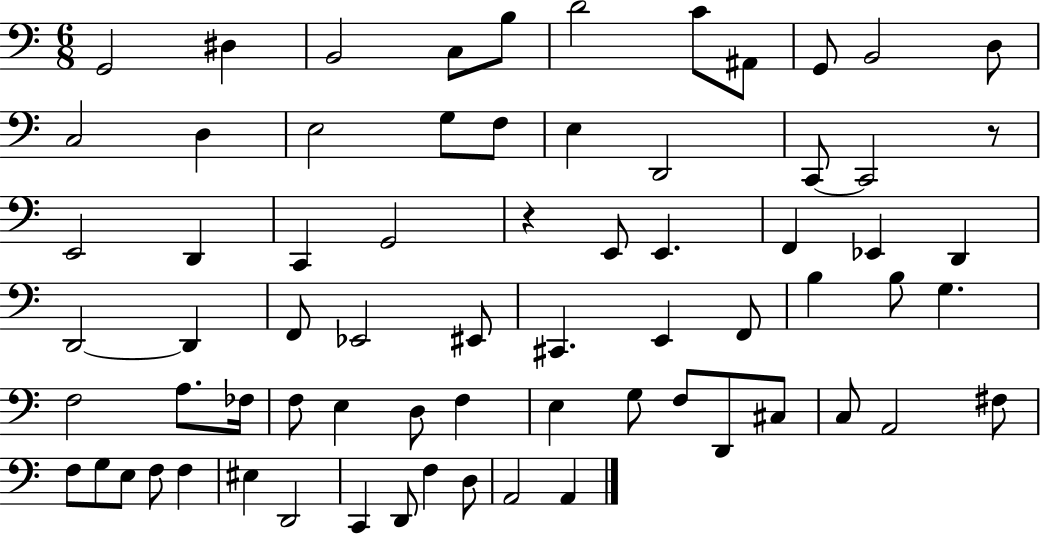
X:1
T:
M:6/8
L:1/8
K:C clef=bass
G,,4 ^D,2 | B,,4 C, B, | D4 C ^A,, | G,, B,,4 D, |
C,4 D,2 | E,4 G, F, | E,2 D,,4 | C,,- C,,4 z |
E,,4 D,,2 | C,,2 G,,4 | z2 E,, E,,3 | F,,2 _E,,2 D,,2 |
D,,4- D,,2 | F,, _E,,4 ^E,, | ^C,,3 E,,2 F,, | B,2 B, G,3 |
F,4 A,3/2 _F,/2 | F, E,2 D, F,2 | E,2 G, F, D,, ^C, | C, A,,4 ^F, |
F, G, E, F, F,2 | ^E,2 D,,4 | C,,2 D,, F,2 D, | A,,4 A,,2 |]